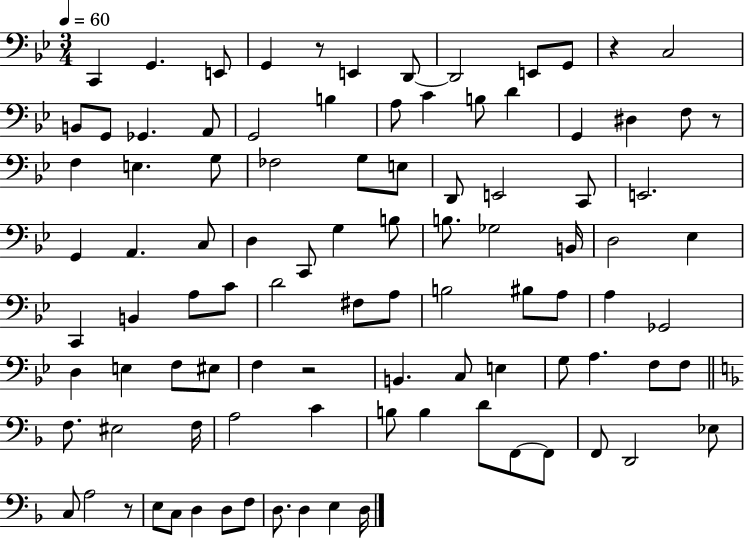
X:1
T:
M:3/4
L:1/8
Q:1/4=60
K:Bb clef=bass
C,,2 G,,3 =E,, | G,,2 z =E,,2 D,,- | D,,4 =E,, G,, | z2 C,4 |
=B,, G,, _G,,3 A,, | G,,4 =B,2 | A, C2 =B, D2 | G,,2 ^D,2 F, z |
F,2 =E,3 G, | _F,4 G, =E, | D,, =E,,4 C,, | =E,,6 |
G,,2 A,,3 C, | D,2 C,, G,2 =B, | =B,3/2 _G,4 =B,,/2 | D,4 E,2 |
C,,2 =B,,2 A, C | D4 ^F, A, | =B,4 ^B, A, | A,2 _G,,4 |
D,2 =E,2 F, ^E, | F,2 z4 | =B,,3 C, =E,2 | G, A,3 F, F, ||
K:Dm clef=bass
F,3/2 ^E,4 F,/2 | A,4 C2 | =B, =B,2 D F,,- F,, | F,, D,,4 _E, |
C, A,4 z | E, C, D,2 D, F, | D,3/2 D,2 E,2 D,/2 |]